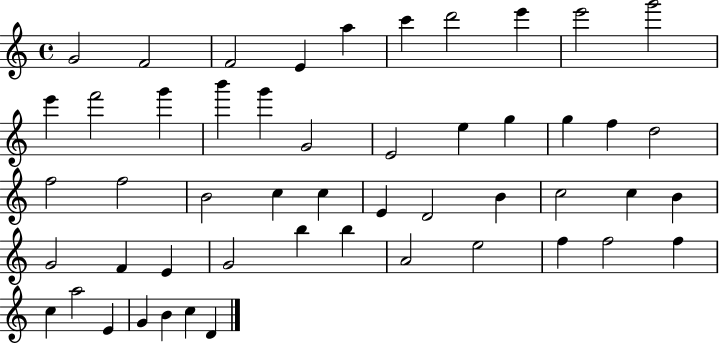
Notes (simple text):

G4/h F4/h F4/h E4/q A5/q C6/q D6/h E6/q E6/h G6/h E6/q F6/h G6/q B6/q G6/q G4/h E4/h E5/q G5/q G5/q F5/q D5/h F5/h F5/h B4/h C5/q C5/q E4/q D4/h B4/q C5/h C5/q B4/q G4/h F4/q E4/q G4/h B5/q B5/q A4/h E5/h F5/q F5/h F5/q C5/q A5/h E4/q G4/q B4/q C5/q D4/q